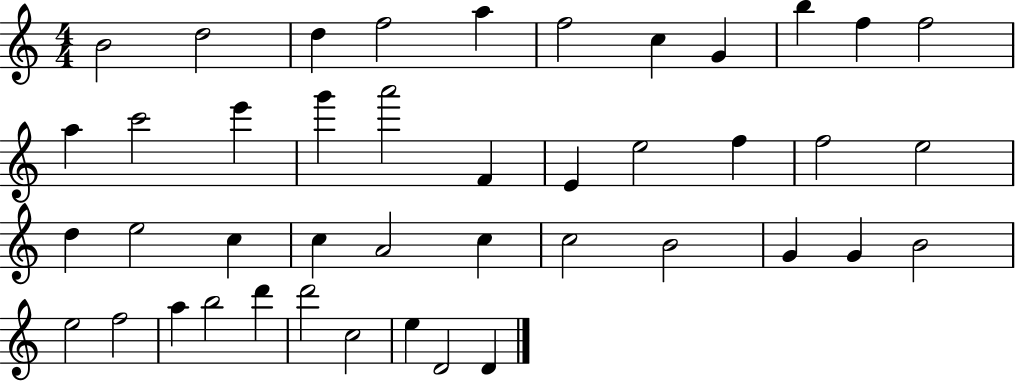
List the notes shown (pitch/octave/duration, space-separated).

B4/h D5/h D5/q F5/h A5/q F5/h C5/q G4/q B5/q F5/q F5/h A5/q C6/h E6/q G6/q A6/h F4/q E4/q E5/h F5/q F5/h E5/h D5/q E5/h C5/q C5/q A4/h C5/q C5/h B4/h G4/q G4/q B4/h E5/h F5/h A5/q B5/h D6/q D6/h C5/h E5/q D4/h D4/q